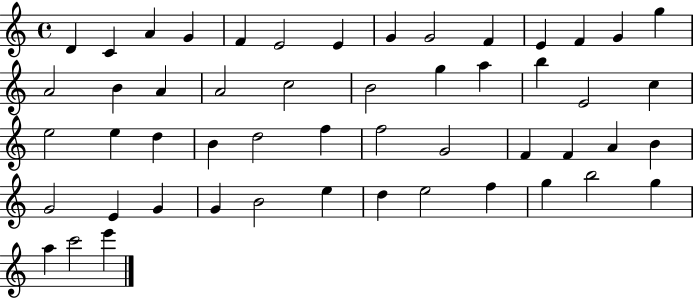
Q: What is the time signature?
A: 4/4